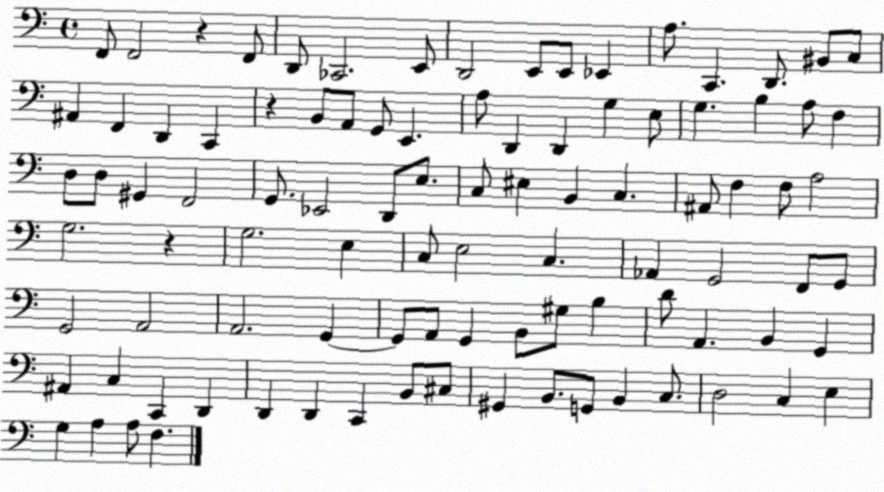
X:1
T:
M:C
L:1/8
K:C clef=bass
F,, F,,4 z2 F,, | D,, _C,,6 E,, | D,,4 E,, E,, _E,,2 | A,3/2 C,,3 D,,3/2 ^B,, C, |
^A,,2 F,,2 D,,2 C,,2 | z2 B,, A,, G,, E,,3 | A, D,,2 D,,2 G,2 E, | G,3 B,2 A, F,2 |
D, D, ^G,,2 F,,4 | G,,3/2 _E,,4 D,, =E,3/2 | C, ^E,2 B,,2 C,3 | ^A,, F,2 F, =A,4 |
G,6 z2 | G,6 E,2 | C, E,4 C,3 | _A,,2 G,,4 F,, G,, |
G,,4 A,,4 | A,,6 G,,2- | G,, A,, G,,2 B,, ^G, B,2 | D A,,3 B,,2 G,,2 |
^A,,2 C,2 C,,2 D,,2 | D,,2 D,,2 C,,2 B,, ^C, | ^G,,2 B,,3/2 =G,, B,,2 C,3/2 | D,4 C,2 E,2 |
G,2 A,2 A, F,3 |]